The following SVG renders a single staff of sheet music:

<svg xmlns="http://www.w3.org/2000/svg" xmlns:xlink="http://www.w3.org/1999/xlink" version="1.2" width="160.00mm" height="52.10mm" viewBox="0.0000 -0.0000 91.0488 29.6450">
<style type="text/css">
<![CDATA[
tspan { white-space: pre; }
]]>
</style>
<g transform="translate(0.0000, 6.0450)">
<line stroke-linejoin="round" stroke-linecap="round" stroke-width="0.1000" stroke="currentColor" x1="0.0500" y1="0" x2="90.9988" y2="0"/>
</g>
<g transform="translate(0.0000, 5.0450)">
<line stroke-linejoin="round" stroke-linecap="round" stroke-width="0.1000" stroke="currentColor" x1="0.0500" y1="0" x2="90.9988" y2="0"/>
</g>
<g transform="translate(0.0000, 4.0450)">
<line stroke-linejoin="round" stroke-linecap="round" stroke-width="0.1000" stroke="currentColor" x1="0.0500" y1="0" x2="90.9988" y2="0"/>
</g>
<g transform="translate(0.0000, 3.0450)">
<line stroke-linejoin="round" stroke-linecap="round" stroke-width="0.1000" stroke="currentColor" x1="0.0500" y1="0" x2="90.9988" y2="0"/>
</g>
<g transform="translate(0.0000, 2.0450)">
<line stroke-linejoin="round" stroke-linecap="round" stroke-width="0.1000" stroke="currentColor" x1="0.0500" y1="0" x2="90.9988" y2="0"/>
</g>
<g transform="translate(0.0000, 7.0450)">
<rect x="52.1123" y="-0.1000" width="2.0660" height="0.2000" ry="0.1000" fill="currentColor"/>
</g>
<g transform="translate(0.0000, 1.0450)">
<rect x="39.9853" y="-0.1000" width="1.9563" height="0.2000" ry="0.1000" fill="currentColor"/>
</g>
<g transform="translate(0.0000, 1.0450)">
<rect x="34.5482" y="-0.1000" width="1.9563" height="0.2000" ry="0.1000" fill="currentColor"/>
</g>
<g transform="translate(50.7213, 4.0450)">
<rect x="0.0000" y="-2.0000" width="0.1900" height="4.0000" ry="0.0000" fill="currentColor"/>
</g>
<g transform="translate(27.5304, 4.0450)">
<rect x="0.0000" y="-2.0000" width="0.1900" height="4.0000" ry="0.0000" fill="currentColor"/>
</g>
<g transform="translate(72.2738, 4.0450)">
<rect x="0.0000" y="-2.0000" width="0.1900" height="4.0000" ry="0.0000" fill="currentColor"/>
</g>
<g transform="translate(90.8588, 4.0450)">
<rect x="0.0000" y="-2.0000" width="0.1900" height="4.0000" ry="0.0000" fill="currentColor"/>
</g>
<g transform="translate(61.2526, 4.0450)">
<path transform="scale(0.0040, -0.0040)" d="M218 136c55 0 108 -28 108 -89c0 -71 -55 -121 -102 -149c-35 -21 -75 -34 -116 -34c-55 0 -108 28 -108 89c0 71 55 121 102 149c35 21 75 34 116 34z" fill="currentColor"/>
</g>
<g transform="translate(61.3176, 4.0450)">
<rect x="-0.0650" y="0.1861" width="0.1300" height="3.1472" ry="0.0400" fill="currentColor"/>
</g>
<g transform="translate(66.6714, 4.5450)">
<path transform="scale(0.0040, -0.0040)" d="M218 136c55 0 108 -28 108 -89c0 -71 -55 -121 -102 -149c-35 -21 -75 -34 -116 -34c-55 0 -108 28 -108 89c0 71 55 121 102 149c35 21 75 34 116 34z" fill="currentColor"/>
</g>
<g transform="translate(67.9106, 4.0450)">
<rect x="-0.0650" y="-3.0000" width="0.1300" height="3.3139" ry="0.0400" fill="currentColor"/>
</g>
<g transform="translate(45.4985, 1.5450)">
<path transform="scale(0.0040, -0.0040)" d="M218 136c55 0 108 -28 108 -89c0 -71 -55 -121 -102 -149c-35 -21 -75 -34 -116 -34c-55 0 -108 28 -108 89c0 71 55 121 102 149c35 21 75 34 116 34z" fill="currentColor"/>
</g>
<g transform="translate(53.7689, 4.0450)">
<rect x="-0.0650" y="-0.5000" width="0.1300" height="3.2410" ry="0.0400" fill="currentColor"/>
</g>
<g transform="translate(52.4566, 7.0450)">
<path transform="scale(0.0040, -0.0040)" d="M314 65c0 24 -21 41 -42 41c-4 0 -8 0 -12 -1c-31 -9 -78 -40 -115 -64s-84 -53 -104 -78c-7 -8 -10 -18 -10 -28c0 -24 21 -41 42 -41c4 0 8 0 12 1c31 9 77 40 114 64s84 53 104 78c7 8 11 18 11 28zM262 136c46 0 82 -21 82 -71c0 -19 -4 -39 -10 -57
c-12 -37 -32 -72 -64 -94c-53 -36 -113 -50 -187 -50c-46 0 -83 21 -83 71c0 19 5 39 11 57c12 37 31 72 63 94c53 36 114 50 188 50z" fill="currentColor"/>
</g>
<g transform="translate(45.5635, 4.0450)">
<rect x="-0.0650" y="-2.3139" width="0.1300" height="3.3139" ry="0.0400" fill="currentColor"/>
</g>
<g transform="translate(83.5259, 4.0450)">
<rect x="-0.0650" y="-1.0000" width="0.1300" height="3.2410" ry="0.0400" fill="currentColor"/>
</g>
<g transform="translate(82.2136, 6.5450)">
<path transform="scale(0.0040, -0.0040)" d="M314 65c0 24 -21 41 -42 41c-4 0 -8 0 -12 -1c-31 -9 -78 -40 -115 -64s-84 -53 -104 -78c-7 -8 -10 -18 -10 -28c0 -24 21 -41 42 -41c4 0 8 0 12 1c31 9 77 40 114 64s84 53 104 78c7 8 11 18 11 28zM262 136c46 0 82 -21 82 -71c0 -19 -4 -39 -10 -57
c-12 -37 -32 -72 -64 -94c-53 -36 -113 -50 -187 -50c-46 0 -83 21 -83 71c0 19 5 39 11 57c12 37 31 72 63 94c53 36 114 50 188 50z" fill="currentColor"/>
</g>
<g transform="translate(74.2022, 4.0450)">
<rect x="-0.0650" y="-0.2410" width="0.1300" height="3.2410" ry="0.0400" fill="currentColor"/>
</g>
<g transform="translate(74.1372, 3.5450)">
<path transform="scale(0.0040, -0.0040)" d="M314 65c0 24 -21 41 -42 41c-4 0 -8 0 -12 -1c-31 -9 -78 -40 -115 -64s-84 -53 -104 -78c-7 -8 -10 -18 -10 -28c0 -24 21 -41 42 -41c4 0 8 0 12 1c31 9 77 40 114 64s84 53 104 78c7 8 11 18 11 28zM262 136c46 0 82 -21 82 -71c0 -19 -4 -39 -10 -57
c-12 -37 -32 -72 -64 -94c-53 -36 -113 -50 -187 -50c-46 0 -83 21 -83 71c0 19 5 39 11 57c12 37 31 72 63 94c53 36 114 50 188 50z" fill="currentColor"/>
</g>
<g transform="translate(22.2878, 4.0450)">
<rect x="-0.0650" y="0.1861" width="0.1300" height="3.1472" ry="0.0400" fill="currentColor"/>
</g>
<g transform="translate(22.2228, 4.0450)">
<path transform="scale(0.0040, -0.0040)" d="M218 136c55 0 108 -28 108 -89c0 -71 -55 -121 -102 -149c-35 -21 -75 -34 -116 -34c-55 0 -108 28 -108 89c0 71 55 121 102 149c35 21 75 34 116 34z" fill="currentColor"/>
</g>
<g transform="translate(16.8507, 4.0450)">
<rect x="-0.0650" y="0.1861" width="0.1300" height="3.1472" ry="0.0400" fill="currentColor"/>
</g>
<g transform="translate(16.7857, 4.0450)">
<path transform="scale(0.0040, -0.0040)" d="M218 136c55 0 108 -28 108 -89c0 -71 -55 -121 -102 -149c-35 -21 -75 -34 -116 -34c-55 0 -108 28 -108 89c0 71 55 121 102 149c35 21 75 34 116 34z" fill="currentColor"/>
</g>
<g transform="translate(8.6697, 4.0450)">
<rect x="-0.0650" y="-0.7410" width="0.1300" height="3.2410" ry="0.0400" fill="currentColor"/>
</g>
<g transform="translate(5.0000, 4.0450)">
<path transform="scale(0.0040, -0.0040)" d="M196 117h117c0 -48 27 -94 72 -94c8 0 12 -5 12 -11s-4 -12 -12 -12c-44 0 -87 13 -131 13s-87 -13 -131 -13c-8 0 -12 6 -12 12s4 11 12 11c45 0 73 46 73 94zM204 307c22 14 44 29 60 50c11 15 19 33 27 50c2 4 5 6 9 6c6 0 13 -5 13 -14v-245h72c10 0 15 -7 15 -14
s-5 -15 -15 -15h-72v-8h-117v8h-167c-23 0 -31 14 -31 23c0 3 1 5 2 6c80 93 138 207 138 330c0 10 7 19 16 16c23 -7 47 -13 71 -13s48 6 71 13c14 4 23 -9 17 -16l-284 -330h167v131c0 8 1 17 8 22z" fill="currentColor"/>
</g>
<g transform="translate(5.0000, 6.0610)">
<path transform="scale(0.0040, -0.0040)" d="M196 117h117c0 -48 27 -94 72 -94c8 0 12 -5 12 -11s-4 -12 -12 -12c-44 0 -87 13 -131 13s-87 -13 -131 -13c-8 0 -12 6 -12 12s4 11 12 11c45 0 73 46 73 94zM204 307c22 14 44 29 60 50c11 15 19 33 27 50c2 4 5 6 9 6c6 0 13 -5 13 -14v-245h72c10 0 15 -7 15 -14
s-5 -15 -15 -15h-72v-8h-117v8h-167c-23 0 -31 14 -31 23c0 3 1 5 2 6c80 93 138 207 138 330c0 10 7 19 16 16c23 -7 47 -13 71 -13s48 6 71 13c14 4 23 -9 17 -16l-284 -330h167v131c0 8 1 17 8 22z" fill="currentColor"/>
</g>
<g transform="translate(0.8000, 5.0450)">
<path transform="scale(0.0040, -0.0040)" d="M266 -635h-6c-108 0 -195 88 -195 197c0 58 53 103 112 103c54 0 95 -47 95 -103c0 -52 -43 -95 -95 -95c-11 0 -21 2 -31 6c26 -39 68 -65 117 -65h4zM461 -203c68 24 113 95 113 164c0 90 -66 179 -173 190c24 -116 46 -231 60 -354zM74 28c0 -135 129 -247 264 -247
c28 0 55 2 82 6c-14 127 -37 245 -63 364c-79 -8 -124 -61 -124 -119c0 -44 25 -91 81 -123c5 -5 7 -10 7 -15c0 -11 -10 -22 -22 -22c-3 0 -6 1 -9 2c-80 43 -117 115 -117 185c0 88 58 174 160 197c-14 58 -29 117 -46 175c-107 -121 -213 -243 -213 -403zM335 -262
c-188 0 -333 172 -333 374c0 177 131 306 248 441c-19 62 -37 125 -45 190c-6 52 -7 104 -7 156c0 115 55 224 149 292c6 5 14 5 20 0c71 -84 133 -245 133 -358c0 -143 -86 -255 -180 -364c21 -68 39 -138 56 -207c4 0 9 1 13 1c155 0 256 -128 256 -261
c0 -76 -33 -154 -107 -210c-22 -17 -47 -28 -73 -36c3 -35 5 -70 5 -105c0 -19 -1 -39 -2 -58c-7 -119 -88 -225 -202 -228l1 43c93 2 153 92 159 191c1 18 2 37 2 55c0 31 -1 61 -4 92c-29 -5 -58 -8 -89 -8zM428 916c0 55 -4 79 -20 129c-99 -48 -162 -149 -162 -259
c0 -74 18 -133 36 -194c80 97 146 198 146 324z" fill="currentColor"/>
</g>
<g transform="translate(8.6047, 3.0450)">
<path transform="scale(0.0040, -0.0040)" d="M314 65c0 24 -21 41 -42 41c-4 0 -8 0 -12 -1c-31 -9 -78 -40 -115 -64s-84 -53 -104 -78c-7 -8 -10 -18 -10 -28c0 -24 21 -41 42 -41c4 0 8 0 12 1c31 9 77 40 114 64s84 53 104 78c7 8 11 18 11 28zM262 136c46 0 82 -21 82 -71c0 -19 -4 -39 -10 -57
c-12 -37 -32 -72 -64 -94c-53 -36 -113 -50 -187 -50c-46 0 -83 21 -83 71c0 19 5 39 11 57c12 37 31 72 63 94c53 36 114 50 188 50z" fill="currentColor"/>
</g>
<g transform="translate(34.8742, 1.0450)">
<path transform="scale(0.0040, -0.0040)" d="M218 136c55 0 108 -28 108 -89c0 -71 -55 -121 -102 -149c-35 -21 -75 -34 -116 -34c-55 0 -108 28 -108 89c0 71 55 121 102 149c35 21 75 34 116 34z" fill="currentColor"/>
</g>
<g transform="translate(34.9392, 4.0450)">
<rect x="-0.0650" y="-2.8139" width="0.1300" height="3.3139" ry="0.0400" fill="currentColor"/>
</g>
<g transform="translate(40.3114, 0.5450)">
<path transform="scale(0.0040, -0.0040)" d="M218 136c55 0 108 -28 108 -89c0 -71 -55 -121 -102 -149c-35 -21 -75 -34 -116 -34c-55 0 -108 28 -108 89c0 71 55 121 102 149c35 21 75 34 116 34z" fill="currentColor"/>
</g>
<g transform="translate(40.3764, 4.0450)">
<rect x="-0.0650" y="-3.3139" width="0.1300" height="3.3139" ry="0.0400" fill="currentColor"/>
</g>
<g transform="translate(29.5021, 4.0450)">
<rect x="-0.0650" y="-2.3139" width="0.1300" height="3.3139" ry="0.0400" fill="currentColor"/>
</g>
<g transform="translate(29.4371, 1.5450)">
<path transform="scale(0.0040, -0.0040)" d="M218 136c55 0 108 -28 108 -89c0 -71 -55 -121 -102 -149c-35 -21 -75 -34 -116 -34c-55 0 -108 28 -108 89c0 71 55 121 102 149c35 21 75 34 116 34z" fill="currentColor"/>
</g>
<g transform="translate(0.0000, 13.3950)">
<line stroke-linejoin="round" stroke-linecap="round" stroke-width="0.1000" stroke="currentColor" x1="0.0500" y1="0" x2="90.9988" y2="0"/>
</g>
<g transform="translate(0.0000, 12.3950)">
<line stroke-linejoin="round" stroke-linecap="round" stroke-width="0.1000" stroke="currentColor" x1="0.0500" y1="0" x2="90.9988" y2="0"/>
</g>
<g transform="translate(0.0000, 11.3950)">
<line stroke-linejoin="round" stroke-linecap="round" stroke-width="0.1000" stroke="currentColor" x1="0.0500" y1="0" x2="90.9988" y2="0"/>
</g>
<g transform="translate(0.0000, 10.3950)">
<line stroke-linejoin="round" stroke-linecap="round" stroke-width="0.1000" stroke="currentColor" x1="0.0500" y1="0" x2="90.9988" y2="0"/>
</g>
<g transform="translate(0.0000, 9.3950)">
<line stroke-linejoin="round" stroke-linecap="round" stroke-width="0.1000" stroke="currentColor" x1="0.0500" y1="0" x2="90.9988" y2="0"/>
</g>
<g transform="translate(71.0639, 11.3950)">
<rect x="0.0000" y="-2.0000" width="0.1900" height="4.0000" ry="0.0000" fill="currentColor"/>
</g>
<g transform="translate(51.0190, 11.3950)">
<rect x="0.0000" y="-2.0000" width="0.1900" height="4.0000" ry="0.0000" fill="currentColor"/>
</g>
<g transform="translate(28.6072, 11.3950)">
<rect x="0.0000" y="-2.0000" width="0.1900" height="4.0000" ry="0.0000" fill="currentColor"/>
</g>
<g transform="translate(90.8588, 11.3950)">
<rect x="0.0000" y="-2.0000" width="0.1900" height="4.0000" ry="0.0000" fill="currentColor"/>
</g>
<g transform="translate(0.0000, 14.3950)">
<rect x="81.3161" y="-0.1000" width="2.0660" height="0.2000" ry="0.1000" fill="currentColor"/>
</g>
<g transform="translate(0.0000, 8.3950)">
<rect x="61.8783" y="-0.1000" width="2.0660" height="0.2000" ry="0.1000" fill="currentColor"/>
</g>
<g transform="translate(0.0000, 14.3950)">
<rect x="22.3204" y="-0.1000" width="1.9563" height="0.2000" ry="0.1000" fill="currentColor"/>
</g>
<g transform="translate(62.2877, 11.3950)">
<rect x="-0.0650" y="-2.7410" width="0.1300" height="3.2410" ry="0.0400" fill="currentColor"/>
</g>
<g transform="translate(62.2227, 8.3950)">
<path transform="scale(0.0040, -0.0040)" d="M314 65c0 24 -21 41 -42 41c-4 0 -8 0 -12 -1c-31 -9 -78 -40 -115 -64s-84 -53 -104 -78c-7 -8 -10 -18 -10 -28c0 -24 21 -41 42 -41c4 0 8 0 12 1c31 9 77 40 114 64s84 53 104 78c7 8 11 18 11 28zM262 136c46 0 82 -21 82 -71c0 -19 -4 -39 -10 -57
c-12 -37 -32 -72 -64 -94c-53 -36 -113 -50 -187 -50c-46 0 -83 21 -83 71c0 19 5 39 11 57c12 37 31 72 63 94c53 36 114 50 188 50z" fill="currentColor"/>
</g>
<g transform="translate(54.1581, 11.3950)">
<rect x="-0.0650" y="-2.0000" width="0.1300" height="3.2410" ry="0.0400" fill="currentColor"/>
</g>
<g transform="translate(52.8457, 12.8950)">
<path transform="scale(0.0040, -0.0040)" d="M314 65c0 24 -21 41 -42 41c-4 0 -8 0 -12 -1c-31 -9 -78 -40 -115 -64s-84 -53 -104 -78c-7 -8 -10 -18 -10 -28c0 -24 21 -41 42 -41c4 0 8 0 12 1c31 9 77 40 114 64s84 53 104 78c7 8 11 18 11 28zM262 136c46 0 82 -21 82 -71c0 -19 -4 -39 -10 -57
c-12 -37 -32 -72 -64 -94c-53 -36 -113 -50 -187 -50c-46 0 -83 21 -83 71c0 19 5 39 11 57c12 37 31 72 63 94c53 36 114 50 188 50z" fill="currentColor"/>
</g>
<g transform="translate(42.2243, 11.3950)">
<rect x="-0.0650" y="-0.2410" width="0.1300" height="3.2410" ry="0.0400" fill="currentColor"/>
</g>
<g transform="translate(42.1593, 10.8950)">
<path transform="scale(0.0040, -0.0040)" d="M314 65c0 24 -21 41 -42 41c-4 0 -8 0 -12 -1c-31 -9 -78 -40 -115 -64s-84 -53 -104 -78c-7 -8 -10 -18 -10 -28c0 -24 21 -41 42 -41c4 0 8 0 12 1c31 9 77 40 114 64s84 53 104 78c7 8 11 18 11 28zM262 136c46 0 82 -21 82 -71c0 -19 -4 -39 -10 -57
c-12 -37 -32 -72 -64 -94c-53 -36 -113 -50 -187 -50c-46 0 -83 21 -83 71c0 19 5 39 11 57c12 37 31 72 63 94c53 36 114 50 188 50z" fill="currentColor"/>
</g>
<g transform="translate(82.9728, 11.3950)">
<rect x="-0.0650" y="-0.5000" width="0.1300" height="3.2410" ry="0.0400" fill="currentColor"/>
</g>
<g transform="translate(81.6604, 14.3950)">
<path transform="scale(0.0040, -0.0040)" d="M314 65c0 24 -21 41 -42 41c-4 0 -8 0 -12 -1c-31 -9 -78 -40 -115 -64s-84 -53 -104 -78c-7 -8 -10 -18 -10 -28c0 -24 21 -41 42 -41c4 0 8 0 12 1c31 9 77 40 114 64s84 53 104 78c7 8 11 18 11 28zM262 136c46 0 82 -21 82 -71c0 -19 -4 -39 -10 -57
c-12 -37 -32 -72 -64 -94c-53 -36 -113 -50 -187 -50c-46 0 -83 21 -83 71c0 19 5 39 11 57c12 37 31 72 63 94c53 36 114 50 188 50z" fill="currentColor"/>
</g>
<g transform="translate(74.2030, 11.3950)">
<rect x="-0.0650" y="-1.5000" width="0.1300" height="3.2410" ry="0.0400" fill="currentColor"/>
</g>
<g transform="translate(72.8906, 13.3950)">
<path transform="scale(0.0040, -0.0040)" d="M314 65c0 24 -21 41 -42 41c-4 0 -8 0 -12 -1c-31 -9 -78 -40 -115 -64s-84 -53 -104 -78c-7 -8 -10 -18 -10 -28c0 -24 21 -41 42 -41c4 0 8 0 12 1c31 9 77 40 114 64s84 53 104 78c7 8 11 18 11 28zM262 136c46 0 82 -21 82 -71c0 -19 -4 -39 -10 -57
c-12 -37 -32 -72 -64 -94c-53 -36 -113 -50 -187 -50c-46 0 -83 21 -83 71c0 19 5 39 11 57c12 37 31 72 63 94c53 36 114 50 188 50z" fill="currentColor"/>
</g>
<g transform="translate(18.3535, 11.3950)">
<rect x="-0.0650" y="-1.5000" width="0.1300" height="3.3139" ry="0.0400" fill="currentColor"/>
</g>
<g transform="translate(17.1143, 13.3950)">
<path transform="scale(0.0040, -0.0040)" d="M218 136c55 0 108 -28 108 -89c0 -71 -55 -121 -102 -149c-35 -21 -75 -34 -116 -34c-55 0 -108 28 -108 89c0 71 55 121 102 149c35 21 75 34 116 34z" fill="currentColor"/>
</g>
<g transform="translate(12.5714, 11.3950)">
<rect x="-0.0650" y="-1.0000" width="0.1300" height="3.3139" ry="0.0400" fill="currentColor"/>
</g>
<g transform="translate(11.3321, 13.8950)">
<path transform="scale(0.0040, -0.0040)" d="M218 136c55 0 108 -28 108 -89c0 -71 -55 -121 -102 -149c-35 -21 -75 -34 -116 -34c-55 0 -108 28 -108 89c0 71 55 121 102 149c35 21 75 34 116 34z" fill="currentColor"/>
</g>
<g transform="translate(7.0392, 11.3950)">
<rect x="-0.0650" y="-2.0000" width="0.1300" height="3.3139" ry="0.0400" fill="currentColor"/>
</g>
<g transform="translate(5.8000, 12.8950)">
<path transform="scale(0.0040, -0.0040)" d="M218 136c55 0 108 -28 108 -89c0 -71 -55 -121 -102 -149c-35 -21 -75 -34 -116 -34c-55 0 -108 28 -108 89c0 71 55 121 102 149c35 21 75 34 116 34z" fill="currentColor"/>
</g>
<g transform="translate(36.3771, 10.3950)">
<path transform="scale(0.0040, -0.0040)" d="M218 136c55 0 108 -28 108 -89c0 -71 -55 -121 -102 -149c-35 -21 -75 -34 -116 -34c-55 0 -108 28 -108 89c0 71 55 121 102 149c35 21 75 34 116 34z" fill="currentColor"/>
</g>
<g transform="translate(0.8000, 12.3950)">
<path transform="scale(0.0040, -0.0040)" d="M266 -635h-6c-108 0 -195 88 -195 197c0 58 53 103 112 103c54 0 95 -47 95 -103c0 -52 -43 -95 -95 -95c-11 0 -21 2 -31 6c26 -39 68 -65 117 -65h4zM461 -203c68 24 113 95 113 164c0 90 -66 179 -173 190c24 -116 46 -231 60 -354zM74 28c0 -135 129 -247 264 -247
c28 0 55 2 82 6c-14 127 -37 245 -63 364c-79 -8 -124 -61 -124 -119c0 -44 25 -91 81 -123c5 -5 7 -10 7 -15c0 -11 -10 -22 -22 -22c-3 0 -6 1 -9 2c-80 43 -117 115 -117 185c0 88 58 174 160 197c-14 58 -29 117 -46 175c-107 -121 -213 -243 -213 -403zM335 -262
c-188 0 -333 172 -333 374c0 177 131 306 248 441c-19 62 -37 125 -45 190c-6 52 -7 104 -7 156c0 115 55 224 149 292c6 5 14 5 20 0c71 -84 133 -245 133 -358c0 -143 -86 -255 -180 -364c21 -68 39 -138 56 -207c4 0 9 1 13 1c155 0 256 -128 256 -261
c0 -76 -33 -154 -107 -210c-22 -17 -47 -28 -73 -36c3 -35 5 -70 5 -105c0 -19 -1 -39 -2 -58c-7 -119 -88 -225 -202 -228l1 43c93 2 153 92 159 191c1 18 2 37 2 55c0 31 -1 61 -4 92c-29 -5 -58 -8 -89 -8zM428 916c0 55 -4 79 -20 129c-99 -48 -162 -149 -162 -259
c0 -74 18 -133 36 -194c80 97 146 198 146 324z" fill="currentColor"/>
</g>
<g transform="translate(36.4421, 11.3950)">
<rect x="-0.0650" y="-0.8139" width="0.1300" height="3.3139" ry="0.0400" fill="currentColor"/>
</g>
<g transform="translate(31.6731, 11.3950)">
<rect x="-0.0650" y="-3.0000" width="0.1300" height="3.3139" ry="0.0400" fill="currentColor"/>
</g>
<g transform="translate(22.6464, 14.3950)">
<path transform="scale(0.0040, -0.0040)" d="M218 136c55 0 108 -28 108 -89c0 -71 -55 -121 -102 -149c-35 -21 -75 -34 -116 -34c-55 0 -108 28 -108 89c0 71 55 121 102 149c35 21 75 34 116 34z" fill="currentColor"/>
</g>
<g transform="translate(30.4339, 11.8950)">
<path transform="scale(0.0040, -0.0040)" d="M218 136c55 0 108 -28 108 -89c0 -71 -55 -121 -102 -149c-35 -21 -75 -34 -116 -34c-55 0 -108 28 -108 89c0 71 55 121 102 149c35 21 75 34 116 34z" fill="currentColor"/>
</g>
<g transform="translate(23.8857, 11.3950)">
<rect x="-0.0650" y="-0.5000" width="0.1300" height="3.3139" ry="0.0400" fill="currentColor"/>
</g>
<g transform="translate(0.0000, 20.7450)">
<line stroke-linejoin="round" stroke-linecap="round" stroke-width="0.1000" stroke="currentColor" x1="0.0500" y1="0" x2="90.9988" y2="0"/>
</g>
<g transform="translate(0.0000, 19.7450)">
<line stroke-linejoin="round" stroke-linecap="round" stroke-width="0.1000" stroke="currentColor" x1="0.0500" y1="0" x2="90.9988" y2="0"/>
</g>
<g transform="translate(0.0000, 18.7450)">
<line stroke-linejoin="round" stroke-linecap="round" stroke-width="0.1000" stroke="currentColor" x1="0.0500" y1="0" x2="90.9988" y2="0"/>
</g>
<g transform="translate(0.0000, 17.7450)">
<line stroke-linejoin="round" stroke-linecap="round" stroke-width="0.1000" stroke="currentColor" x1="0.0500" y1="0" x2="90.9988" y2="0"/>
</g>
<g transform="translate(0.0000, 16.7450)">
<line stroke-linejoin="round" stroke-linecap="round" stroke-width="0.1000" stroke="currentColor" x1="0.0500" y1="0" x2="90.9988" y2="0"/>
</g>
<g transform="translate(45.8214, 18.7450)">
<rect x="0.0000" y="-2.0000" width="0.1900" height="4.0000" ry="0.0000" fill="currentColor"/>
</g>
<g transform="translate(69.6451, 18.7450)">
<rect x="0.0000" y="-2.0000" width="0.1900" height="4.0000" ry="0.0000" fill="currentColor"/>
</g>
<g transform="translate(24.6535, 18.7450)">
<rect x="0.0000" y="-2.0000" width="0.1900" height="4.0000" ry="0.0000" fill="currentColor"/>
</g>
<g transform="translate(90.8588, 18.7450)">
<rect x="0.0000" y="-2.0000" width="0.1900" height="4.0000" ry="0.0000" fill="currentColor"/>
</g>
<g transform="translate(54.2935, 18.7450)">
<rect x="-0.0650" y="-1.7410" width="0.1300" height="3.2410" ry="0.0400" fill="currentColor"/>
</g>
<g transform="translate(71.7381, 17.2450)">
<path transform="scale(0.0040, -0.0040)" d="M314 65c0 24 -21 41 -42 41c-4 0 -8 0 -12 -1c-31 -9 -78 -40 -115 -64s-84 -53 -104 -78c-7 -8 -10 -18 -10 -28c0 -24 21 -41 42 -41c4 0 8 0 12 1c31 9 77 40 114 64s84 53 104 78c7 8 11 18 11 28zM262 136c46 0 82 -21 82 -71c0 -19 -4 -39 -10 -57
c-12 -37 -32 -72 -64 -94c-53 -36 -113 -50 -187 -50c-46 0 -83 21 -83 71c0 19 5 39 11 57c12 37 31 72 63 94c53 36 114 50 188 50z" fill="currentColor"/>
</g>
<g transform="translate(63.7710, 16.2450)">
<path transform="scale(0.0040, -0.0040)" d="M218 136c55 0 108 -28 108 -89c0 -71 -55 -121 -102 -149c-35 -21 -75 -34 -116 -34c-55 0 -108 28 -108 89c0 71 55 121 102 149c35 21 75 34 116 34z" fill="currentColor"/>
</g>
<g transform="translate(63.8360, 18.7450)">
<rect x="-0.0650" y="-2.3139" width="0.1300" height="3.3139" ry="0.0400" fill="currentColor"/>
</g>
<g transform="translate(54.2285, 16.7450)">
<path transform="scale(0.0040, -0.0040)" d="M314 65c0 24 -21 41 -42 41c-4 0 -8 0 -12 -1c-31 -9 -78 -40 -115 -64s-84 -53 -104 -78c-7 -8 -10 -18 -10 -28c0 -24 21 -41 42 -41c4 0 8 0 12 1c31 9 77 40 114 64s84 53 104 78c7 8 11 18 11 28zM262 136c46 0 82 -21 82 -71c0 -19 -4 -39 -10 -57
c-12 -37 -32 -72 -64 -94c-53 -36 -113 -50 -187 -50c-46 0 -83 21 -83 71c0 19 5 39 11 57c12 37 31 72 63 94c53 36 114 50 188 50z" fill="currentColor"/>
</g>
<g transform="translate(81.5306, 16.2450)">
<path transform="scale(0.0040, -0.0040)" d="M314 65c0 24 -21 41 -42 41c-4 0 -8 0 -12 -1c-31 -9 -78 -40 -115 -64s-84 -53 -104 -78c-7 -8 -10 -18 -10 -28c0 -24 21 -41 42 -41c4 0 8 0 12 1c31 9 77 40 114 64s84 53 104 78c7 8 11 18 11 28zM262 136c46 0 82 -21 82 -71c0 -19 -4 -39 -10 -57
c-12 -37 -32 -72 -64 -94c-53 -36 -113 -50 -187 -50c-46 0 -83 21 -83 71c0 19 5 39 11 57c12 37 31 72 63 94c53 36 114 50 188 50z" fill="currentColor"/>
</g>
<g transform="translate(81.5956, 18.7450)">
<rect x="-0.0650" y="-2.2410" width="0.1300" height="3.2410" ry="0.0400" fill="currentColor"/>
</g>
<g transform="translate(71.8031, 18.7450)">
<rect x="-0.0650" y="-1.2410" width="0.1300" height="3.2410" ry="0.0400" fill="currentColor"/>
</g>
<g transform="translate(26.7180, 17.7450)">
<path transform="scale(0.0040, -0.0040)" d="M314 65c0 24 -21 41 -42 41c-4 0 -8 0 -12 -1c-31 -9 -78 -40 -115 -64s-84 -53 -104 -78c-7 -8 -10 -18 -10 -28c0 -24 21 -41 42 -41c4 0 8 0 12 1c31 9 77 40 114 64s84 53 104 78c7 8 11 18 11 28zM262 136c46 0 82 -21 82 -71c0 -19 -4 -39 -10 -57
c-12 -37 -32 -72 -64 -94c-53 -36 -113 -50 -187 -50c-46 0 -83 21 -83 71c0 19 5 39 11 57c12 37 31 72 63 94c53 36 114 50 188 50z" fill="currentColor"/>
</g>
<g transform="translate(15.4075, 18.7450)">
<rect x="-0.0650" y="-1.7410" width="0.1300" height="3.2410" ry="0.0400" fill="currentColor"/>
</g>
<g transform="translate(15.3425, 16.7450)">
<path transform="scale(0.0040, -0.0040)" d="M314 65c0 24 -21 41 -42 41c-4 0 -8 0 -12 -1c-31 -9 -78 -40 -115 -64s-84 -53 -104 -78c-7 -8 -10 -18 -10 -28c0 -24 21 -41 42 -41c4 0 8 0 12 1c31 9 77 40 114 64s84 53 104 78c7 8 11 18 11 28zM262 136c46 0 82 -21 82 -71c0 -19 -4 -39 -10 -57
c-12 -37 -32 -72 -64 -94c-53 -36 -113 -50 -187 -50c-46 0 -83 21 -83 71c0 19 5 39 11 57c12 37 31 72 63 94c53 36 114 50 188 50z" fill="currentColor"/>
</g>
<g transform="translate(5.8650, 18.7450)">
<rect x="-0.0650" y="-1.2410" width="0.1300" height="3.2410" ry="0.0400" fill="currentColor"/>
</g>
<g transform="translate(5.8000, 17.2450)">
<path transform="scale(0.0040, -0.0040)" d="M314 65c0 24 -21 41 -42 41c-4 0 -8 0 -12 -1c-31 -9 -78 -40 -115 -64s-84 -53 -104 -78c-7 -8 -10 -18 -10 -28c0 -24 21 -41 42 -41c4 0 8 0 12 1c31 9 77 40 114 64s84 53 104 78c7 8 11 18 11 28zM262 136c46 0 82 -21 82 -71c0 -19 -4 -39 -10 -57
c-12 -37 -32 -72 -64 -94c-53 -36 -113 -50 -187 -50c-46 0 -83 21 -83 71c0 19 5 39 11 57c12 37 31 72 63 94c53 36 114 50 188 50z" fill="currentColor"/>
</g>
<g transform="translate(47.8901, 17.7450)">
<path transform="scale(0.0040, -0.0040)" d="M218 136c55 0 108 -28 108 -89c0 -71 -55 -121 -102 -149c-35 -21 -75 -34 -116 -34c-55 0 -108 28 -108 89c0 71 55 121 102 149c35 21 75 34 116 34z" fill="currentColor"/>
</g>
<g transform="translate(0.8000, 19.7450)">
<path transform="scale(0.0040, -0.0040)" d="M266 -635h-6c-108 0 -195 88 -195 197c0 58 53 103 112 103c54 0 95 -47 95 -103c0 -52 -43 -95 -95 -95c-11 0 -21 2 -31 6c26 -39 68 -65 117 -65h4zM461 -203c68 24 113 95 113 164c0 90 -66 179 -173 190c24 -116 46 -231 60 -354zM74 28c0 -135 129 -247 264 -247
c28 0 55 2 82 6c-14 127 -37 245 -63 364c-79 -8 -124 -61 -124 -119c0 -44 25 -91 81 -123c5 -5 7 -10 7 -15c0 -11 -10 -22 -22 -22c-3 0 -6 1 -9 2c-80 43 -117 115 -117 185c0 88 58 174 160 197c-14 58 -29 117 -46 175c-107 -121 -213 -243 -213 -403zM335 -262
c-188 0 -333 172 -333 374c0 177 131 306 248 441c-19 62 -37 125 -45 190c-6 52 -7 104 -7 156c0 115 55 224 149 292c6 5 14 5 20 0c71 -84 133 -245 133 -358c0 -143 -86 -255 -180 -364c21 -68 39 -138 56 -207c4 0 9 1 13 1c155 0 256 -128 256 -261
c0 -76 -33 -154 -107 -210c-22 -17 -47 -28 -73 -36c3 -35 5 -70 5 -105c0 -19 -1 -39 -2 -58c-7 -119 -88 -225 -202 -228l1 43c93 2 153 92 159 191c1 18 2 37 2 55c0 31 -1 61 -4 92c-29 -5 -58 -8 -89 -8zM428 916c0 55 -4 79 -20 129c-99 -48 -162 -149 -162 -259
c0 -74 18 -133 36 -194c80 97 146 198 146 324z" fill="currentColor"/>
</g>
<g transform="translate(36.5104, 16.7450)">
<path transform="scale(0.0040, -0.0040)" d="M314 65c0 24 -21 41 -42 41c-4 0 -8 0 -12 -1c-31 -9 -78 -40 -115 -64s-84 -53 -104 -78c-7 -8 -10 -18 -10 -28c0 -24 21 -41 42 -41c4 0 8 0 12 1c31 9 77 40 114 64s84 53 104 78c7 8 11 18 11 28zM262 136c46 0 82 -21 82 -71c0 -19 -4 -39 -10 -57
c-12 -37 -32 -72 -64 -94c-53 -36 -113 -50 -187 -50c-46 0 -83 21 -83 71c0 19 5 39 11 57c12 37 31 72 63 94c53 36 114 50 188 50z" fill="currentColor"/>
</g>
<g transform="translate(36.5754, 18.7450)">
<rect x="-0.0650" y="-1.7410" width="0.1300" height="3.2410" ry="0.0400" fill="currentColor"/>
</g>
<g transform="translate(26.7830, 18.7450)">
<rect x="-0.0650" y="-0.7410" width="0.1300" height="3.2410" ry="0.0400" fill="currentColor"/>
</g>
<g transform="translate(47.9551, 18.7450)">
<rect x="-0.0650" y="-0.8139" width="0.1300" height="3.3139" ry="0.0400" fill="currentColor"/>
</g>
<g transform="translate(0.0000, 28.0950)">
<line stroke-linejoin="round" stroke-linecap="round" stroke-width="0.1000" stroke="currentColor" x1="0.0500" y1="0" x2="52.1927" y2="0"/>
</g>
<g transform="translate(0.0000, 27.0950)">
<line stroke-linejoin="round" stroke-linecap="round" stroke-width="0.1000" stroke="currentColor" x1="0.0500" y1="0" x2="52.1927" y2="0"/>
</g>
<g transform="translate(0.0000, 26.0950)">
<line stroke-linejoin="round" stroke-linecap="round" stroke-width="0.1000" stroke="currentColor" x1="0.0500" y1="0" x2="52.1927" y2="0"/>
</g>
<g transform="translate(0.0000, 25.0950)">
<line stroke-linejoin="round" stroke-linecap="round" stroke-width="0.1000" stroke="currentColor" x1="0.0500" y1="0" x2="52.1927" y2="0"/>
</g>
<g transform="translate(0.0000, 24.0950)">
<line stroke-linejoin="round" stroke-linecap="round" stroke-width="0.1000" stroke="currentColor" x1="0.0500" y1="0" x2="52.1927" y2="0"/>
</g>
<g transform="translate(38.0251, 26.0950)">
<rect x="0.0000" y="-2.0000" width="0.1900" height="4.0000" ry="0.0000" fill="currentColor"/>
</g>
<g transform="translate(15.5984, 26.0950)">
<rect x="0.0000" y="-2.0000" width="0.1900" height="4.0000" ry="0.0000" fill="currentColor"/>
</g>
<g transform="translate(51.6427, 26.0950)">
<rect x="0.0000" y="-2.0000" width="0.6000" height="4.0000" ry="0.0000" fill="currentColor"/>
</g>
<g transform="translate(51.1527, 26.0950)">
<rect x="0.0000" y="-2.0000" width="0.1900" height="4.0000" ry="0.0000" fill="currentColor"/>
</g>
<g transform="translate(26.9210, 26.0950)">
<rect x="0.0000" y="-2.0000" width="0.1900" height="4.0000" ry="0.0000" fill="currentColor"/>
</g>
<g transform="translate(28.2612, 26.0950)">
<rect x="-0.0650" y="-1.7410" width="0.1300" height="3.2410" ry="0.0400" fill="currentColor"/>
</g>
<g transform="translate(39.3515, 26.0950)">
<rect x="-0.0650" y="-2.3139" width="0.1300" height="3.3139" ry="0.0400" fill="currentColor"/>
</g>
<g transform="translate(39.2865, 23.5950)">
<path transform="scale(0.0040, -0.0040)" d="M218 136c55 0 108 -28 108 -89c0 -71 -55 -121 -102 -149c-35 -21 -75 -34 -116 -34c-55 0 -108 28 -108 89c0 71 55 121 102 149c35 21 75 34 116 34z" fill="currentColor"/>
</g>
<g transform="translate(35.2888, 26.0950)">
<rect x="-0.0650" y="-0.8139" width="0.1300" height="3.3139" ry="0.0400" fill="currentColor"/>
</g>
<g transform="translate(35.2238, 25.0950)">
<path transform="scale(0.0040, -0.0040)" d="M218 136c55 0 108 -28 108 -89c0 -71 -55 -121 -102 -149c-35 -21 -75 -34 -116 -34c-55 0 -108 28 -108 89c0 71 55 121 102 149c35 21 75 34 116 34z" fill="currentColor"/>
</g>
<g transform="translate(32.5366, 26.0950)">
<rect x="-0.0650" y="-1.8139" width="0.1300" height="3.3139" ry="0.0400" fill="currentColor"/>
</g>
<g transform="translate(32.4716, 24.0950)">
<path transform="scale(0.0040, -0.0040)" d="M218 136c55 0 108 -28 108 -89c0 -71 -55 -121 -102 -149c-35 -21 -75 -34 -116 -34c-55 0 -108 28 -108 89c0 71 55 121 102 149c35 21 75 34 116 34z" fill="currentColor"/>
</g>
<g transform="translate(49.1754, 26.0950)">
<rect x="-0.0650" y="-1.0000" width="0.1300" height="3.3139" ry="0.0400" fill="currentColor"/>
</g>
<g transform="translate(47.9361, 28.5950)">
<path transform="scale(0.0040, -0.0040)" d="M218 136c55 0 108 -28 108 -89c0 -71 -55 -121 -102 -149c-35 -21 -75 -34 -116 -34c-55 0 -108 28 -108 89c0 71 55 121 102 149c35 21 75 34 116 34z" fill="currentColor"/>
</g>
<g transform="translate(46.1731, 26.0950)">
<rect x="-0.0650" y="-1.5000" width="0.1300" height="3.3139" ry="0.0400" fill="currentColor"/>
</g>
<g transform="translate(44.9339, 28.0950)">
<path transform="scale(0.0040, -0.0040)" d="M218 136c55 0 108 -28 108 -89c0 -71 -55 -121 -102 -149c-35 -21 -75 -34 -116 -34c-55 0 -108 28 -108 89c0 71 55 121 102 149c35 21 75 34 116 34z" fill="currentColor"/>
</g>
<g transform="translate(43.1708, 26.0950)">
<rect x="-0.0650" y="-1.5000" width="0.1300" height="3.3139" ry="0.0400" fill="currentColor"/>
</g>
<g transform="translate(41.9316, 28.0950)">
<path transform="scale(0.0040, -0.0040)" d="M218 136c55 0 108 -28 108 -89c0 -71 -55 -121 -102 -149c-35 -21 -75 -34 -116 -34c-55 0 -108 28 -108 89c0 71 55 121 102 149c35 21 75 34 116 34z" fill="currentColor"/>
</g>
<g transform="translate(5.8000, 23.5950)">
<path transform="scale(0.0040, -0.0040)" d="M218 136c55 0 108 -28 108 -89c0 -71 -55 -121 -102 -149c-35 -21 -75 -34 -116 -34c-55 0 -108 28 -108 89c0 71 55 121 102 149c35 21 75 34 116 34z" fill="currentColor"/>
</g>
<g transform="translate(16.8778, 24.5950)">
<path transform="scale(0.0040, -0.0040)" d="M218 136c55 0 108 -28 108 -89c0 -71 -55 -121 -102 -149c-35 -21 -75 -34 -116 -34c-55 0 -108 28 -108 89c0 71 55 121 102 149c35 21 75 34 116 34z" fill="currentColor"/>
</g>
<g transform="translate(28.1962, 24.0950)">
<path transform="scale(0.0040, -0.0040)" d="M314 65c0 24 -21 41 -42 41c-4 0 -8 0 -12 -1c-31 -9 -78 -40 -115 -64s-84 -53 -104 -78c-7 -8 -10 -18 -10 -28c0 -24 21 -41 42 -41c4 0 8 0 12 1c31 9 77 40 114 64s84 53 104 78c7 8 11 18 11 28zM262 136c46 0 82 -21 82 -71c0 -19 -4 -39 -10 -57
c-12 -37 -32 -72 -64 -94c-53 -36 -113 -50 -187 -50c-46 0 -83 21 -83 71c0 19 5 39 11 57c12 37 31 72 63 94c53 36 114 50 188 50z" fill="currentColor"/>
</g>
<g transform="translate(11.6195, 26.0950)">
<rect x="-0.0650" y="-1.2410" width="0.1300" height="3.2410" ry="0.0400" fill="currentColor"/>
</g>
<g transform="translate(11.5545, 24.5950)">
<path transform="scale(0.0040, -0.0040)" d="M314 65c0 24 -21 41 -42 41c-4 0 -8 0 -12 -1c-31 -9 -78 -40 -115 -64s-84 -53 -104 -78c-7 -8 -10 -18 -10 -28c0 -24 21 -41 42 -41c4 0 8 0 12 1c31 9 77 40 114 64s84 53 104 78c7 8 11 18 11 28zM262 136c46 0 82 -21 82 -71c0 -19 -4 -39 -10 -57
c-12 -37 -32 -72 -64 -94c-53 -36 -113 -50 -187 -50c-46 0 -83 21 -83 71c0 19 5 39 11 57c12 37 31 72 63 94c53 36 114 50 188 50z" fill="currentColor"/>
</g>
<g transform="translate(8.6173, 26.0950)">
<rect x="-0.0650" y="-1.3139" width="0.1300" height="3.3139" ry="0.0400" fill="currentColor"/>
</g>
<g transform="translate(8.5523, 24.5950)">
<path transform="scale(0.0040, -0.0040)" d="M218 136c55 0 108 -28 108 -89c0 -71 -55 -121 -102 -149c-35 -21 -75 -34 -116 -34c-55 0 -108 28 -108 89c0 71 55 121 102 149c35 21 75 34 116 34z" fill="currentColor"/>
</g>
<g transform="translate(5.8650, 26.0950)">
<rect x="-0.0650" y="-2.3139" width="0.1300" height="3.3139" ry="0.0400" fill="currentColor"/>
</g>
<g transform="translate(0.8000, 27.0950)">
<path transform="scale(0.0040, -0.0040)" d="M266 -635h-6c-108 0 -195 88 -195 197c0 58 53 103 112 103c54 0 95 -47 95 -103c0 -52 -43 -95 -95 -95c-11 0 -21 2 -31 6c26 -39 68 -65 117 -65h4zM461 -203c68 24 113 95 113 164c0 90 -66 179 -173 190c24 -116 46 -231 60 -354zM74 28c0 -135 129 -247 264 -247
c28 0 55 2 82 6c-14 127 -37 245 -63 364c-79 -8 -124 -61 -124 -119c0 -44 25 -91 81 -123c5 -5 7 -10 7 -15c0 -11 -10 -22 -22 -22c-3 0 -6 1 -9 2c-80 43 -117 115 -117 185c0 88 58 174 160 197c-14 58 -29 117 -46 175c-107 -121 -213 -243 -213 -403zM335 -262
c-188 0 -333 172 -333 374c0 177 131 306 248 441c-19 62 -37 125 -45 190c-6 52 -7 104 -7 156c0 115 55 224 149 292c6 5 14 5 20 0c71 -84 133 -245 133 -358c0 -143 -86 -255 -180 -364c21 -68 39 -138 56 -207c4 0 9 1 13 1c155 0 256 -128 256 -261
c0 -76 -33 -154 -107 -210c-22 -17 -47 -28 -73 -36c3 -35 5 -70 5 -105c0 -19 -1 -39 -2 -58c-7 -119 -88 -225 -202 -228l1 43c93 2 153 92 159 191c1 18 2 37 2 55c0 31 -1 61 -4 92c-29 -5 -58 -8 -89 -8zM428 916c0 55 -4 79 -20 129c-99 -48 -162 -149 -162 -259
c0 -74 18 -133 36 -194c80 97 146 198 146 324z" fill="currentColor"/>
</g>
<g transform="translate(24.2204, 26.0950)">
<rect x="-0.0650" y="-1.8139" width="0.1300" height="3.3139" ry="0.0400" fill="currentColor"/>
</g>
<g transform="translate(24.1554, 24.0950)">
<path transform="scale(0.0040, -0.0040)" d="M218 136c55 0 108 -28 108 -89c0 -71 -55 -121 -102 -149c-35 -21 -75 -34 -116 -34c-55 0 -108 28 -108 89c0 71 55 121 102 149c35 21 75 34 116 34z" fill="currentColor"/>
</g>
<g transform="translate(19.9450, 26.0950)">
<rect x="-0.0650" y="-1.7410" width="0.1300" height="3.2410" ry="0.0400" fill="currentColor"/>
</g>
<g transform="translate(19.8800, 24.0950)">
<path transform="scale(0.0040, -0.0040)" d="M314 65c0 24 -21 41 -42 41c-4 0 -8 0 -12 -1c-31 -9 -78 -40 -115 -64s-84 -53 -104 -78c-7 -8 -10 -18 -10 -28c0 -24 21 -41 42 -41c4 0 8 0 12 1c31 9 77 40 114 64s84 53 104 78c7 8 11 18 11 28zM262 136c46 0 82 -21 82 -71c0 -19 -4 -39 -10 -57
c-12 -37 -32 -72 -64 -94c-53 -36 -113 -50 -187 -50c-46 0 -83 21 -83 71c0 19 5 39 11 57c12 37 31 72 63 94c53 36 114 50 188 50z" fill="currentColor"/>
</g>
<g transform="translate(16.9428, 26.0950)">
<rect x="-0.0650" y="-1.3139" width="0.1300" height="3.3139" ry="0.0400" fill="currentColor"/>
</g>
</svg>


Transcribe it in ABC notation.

X:1
T:
M:4/4
L:1/8
K:C
d4 B2 B2 | g2 a2 b2 g2 | C4 B2 A2 | c4 D4 |
F2 D2 E2 C2 | A2 d2 c4 | F4 a4 | E4 C4 |
e4 f4 | d4 f4 | d2 f4 g2 | e4 g4 |
g2 e2 e4 | e2 f4 f2 | f4 f2 d2 | g2 E2 E2 D2 |]